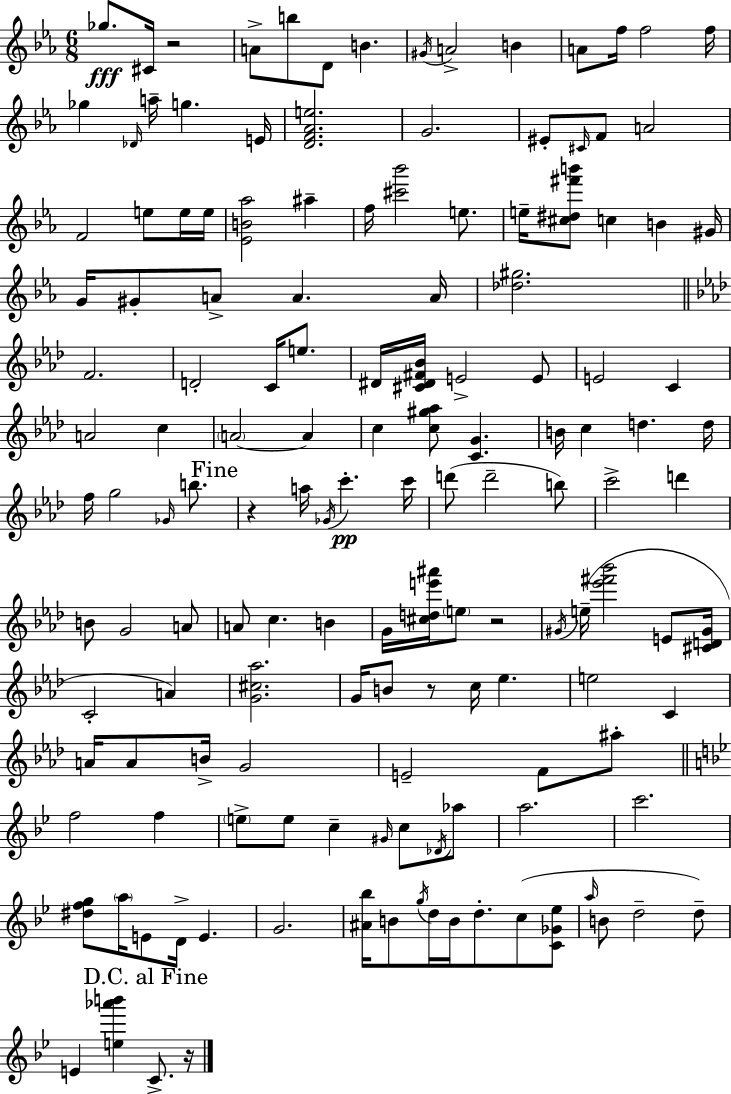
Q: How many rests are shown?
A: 5